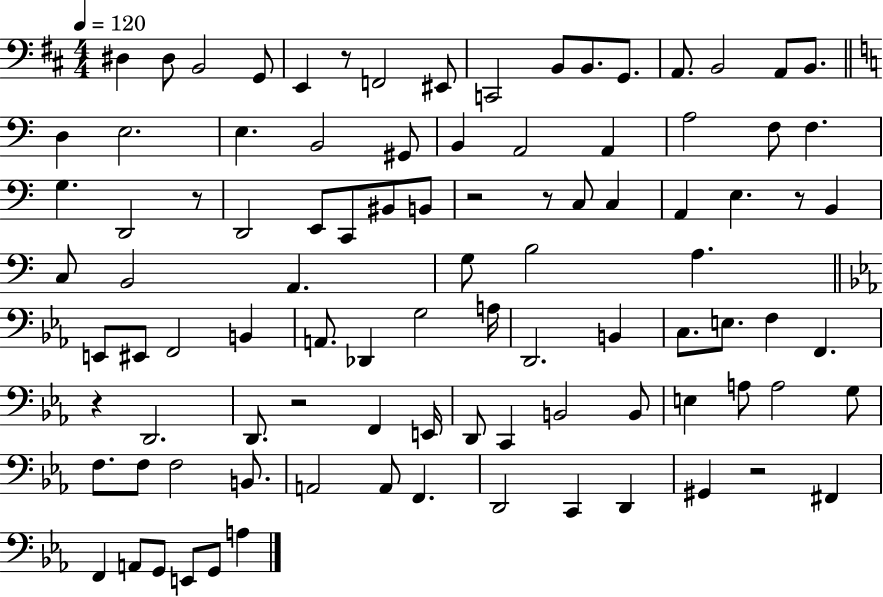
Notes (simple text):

D#3/q D#3/e B2/h G2/e E2/q R/e F2/h E#2/e C2/h B2/e B2/e. G2/e. A2/e. B2/h A2/e B2/e. D3/q E3/h. E3/q. B2/h G#2/e B2/q A2/h A2/q A3/h F3/e F3/q. G3/q. D2/h R/e D2/h E2/e C2/e B#2/e B2/e R/h R/e C3/e C3/q A2/q E3/q. R/e B2/q C3/e B2/h A2/q. G3/e B3/h A3/q. E2/e E#2/e F2/h B2/q A2/e. Db2/q G3/h A3/s D2/h. B2/q C3/e. E3/e. F3/q F2/q. R/q D2/h. D2/e. R/h F2/q E2/s D2/e C2/q B2/h B2/e E3/q A3/e A3/h G3/e F3/e. F3/e F3/h B2/e. A2/h A2/e F2/q. D2/h C2/q D2/q G#2/q R/h F#2/q F2/q A2/e G2/e E2/e G2/e A3/q